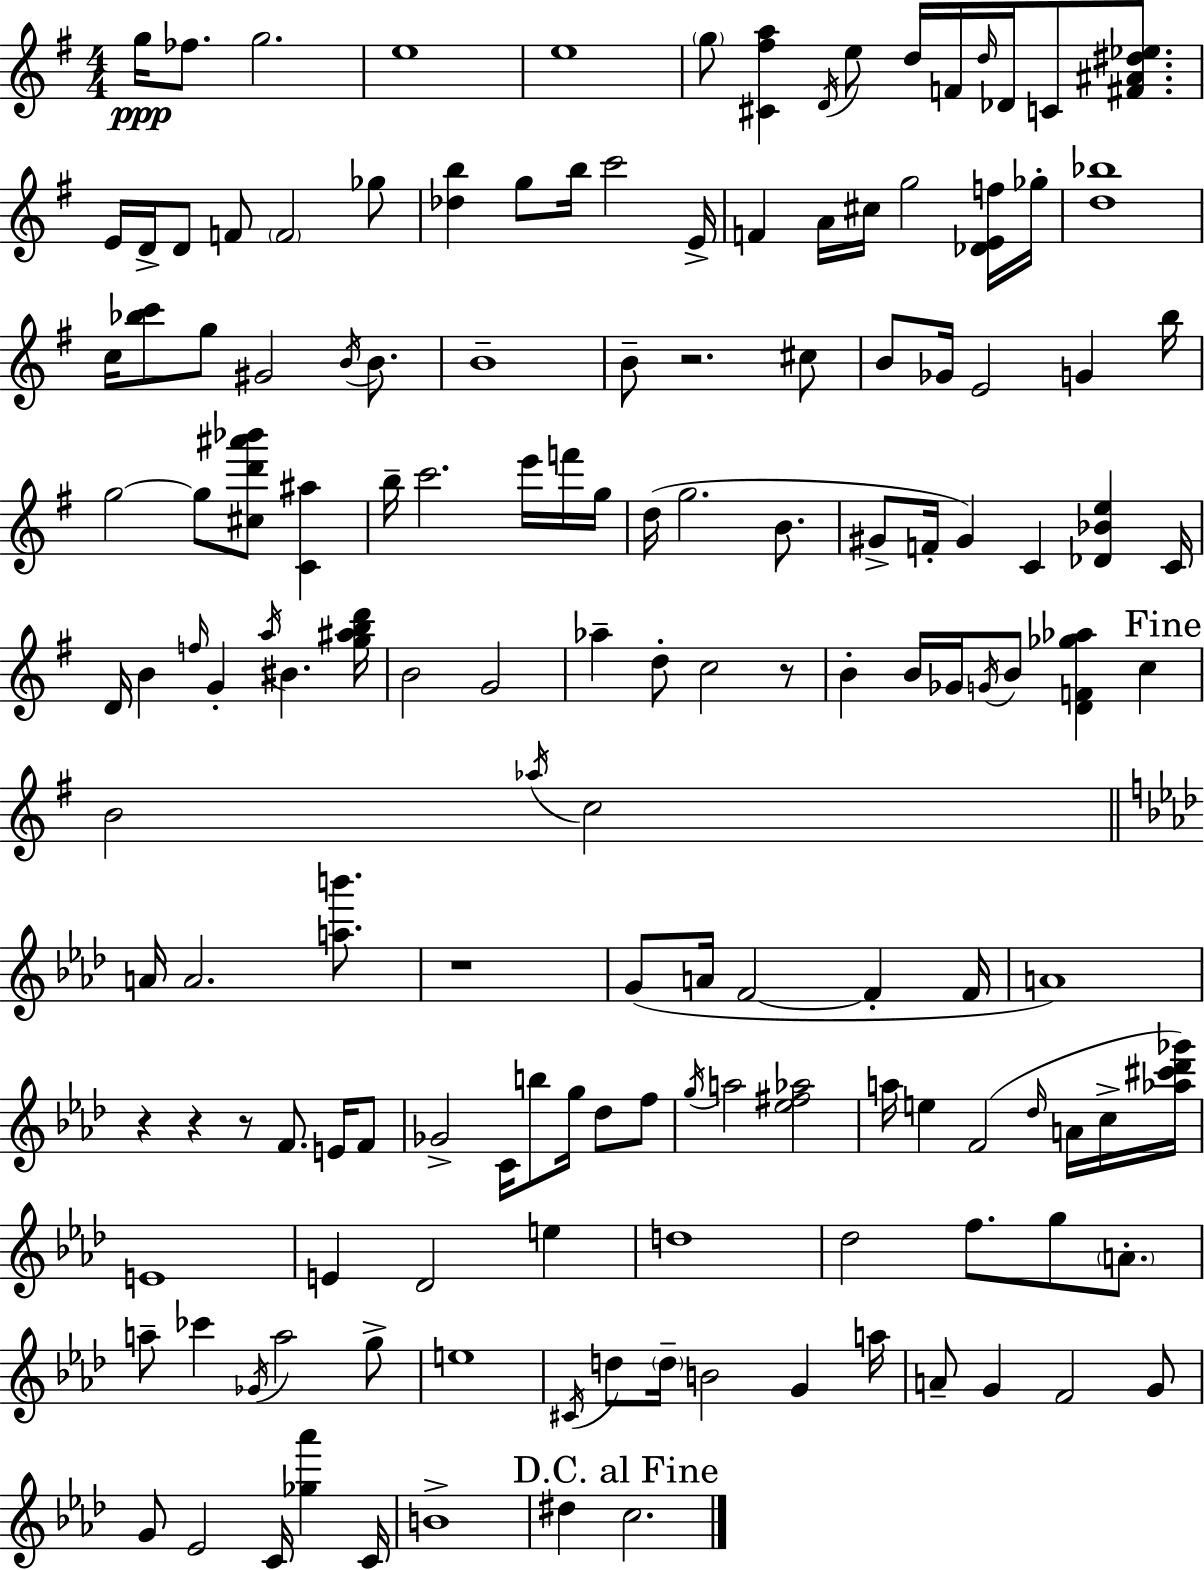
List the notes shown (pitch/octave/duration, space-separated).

G5/s Fb5/e. G5/h. E5/w E5/w G5/e [C#4,F#5,A5]/q {D4/s} E5/e D5/s F4/s {D5/s} Db4/s C4/e [F#4,A#4,D#5,Eb5]/e. E4/s D4/s D4/e F4/e F4/h Gb5/e [Db5,B5]/q G5/e B5/s C6/h E4/s F4/q A4/s C#5/s G5/h [Db4,E4,F5]/s Gb5/s [D5,Bb5]/w C5/s [Bb5,C6]/e G5/e G#4/h {B4/s} B4/e. B4/w B4/e R/h. C#5/e B4/e Gb4/s E4/h G4/q B5/s G5/h G5/e [C#5,D6,A#6,Bb6]/e [C4,A#5]/q B5/s C6/h. E6/s F6/s G5/s D5/s G5/h. B4/e. G#4/e F4/s G#4/q C4/q [Db4,Bb4,E5]/q C4/s D4/s B4/q {F5/s} G4/q {A5/s} B#4/q. [G5,A#5,B5,D6]/s B4/h G4/h Ab5/q D5/e C5/h R/e B4/q B4/s Gb4/s {G4/s} B4/e [D4,F4,Gb5,Ab5]/q C5/q B4/h {Ab5/s} C5/h A4/s A4/h. [A5,B6]/e. R/w G4/e A4/s F4/h F4/q F4/s A4/w R/q R/q R/e F4/e. E4/s F4/e Gb4/h C4/s B5/e G5/s Db5/e F5/e {G5/s} A5/h [Eb5,F#5,Ab5]/h A5/s E5/q F4/h {Db5/s} A4/s C5/s [Ab5,C#6,Db6,Gb6]/s E4/w E4/q Db4/h E5/q D5/w Db5/h F5/e. G5/e A4/e. A5/e Cb6/q {Gb4/s} A5/h G5/e E5/w {C#4/s} D5/e D5/s B4/h G4/q A5/s A4/e G4/q F4/h G4/e G4/e Eb4/h C4/s [Gb5,Ab6]/q C4/s B4/w D#5/q C5/h.